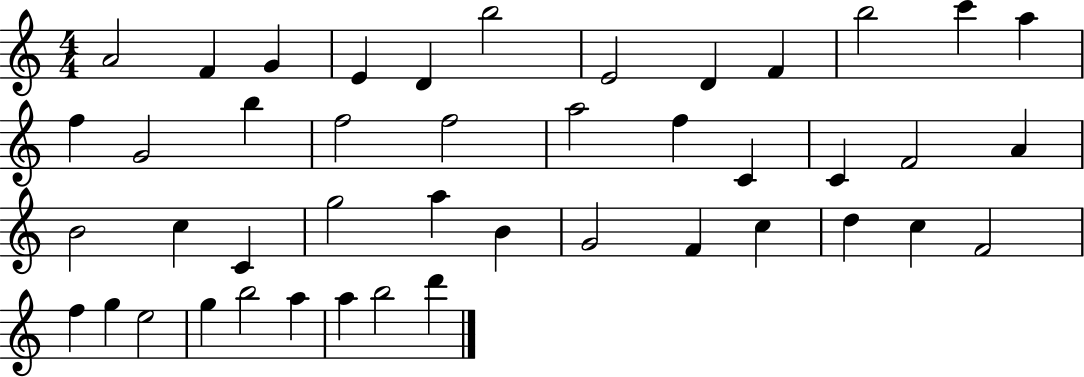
A4/h F4/q G4/q E4/q D4/q B5/h E4/h D4/q F4/q B5/h C6/q A5/q F5/q G4/h B5/q F5/h F5/h A5/h F5/q C4/q C4/q F4/h A4/q B4/h C5/q C4/q G5/h A5/q B4/q G4/h F4/q C5/q D5/q C5/q F4/h F5/q G5/q E5/h G5/q B5/h A5/q A5/q B5/h D6/q